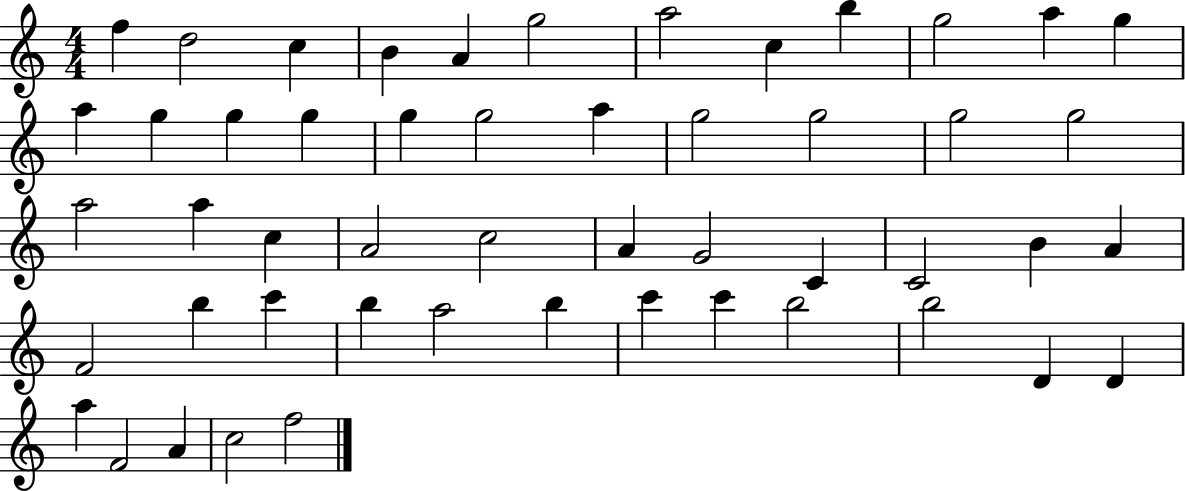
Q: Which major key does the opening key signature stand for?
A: C major